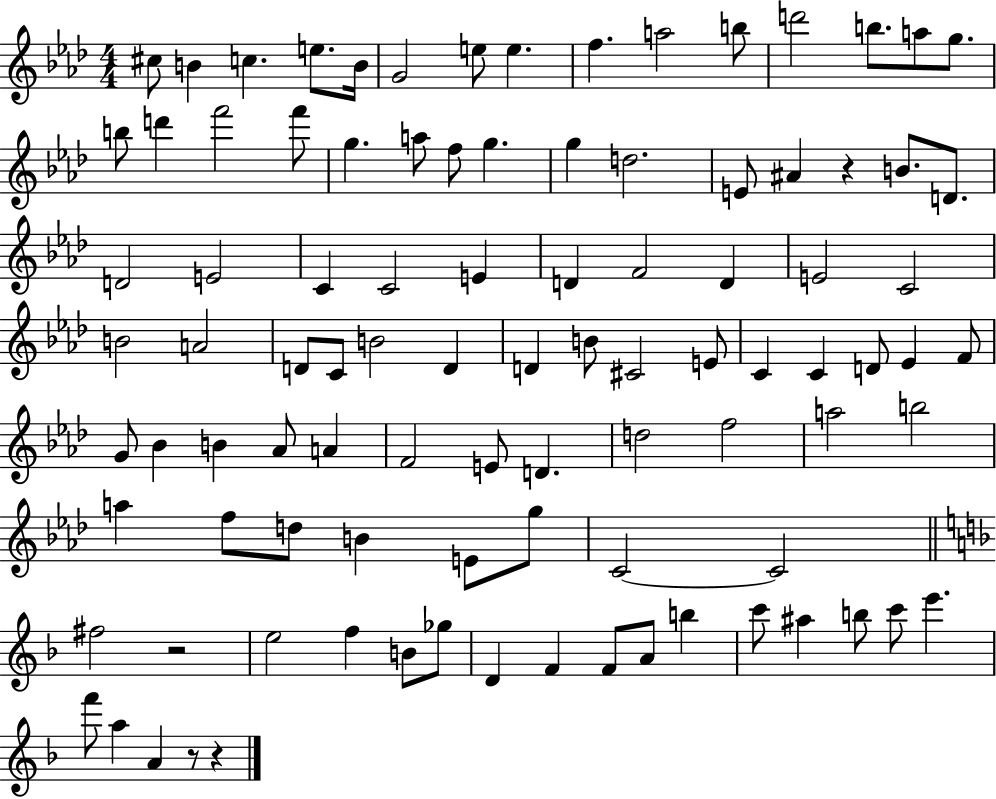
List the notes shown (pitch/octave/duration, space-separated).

C#5/e B4/q C5/q. E5/e. B4/s G4/h E5/e E5/q. F5/q. A5/h B5/e D6/h B5/e. A5/e G5/e. B5/e D6/q F6/h F6/e G5/q. A5/e F5/e G5/q. G5/q D5/h. E4/e A#4/q R/q B4/e. D4/e. D4/h E4/h C4/q C4/h E4/q D4/q F4/h D4/q E4/h C4/h B4/h A4/h D4/e C4/e B4/h D4/q D4/q B4/e C#4/h E4/e C4/q C4/q D4/e Eb4/q F4/e G4/e Bb4/q B4/q Ab4/e A4/q F4/h E4/e D4/q. D5/h F5/h A5/h B5/h A5/q F5/e D5/e B4/q E4/e G5/e C4/h C4/h F#5/h R/h E5/h F5/q B4/e Gb5/e D4/q F4/q F4/e A4/e B5/q C6/e A#5/q B5/e C6/e E6/q. F6/e A5/q A4/q R/e R/q